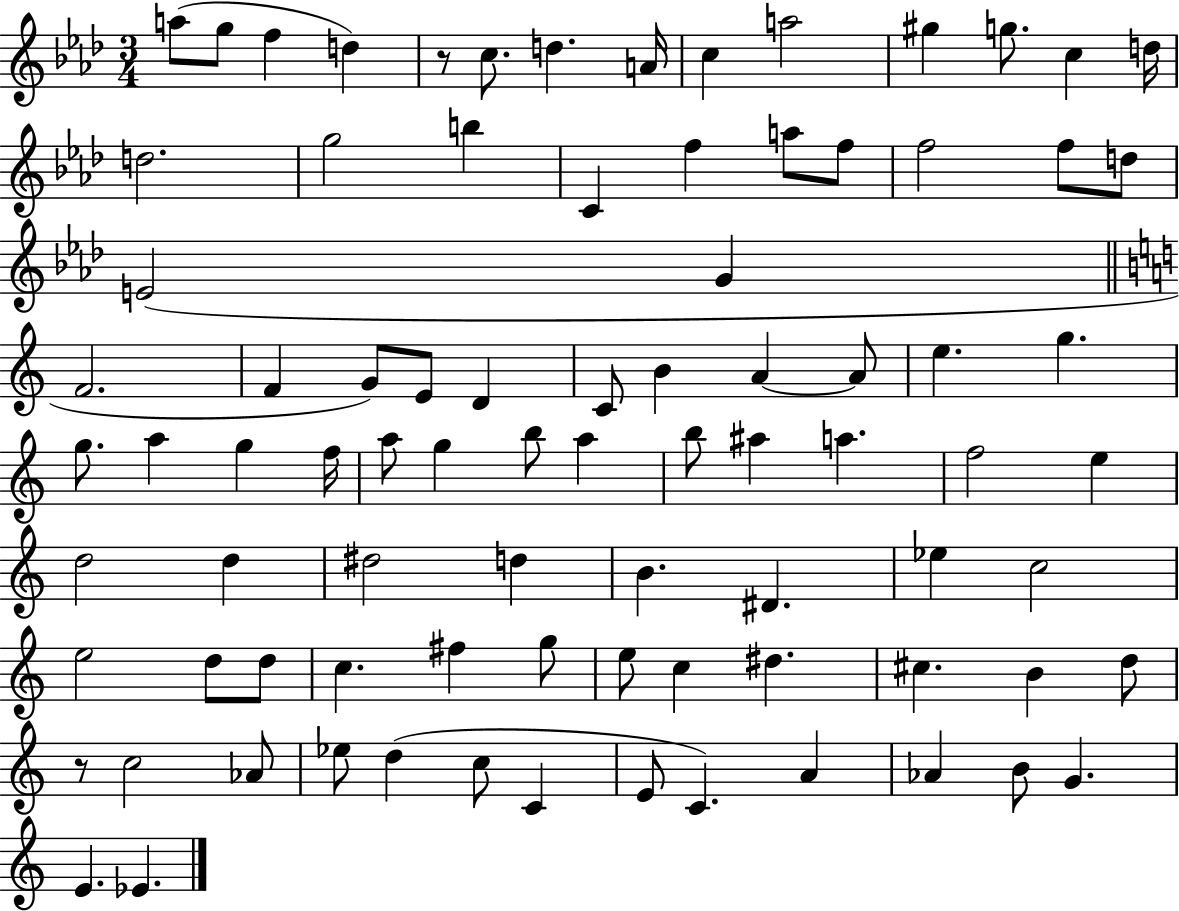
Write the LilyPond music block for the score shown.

{
  \clef treble
  \numericTimeSignature
  \time 3/4
  \key aes \major
  a''8( g''8 f''4 d''4) | r8 c''8. d''4. a'16 | c''4 a''2 | gis''4 g''8. c''4 d''16 | \break d''2. | g''2 b''4 | c'4 f''4 a''8 f''8 | f''2 f''8 d''8 | \break e'2( g'4 | \bar "||" \break \key c \major f'2. | f'4 g'8) e'8 d'4 | c'8 b'4 a'4~ a'8 | e''4. g''4. | \break g''8. a''4 g''4 f''16 | a''8 g''4 b''8 a''4 | b''8 ais''4 a''4. | f''2 e''4 | \break d''2 d''4 | dis''2 d''4 | b'4. dis'4. | ees''4 c''2 | \break e''2 d''8 d''8 | c''4. fis''4 g''8 | e''8 c''4 dis''4. | cis''4. b'4 d''8 | \break r8 c''2 aes'8 | ees''8 d''4( c''8 c'4 | e'8 c'4.) a'4 | aes'4 b'8 g'4. | \break e'4. ees'4. | \bar "|."
}